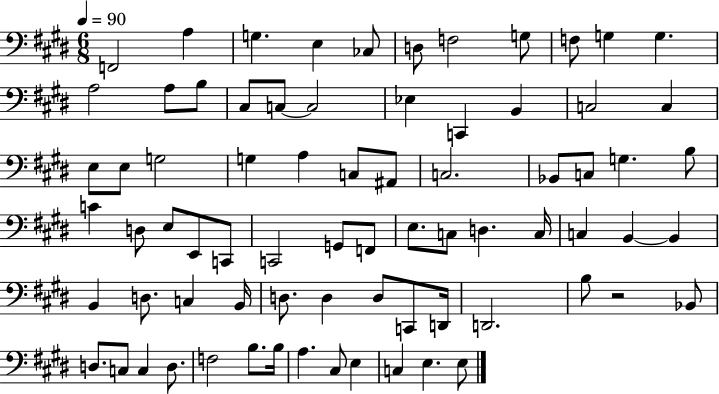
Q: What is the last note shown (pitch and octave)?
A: E3